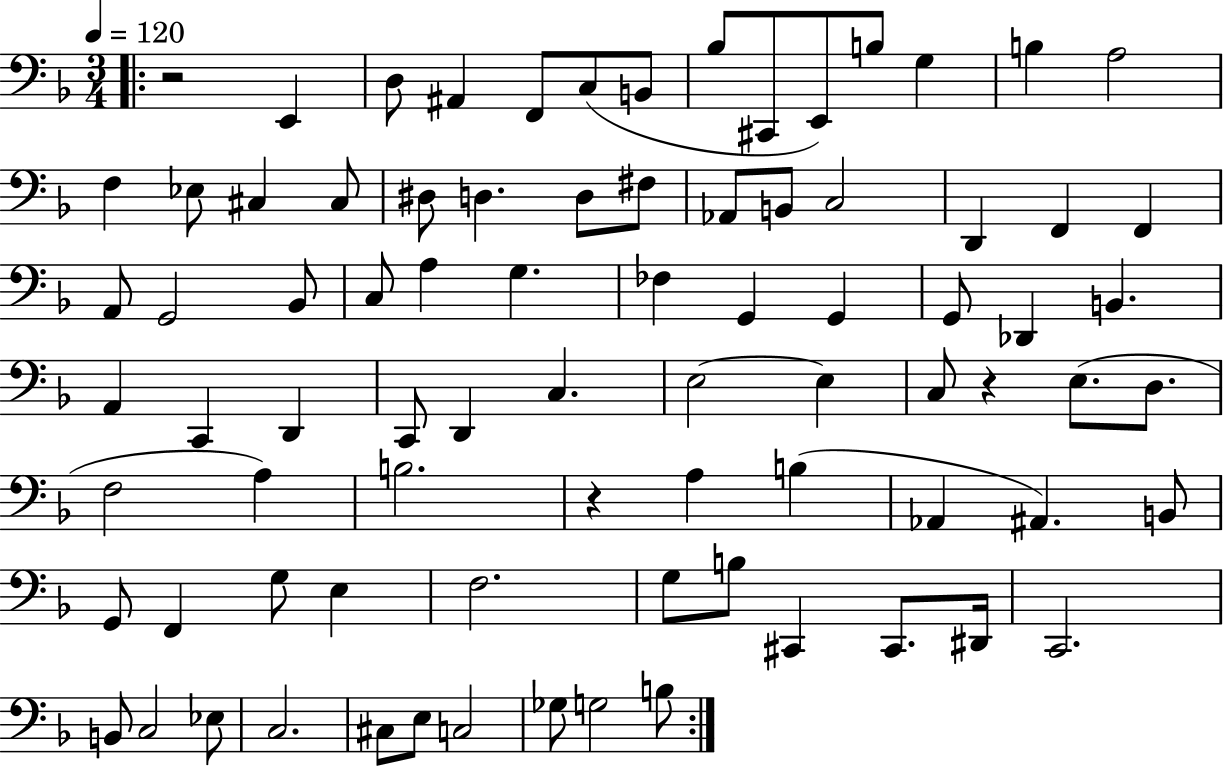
R/h E2/q D3/e A#2/q F2/e C3/e B2/e Bb3/e C#2/e E2/e B3/e G3/q B3/q A3/h F3/q Eb3/e C#3/q C#3/e D#3/e D3/q. D3/e F#3/e Ab2/e B2/e C3/h D2/q F2/q F2/q A2/e G2/h Bb2/e C3/e A3/q G3/q. Fb3/q G2/q G2/q G2/e Db2/q B2/q. A2/q C2/q D2/q C2/e D2/q C3/q. E3/h E3/q C3/e R/q E3/e. D3/e. F3/h A3/q B3/h. R/q A3/q B3/q Ab2/q A#2/q. B2/e G2/e F2/q G3/e E3/q F3/h. G3/e B3/e C#2/q C#2/e. D#2/s C2/h. B2/e C3/h Eb3/e C3/h. C#3/e E3/e C3/h Gb3/e G3/h B3/e